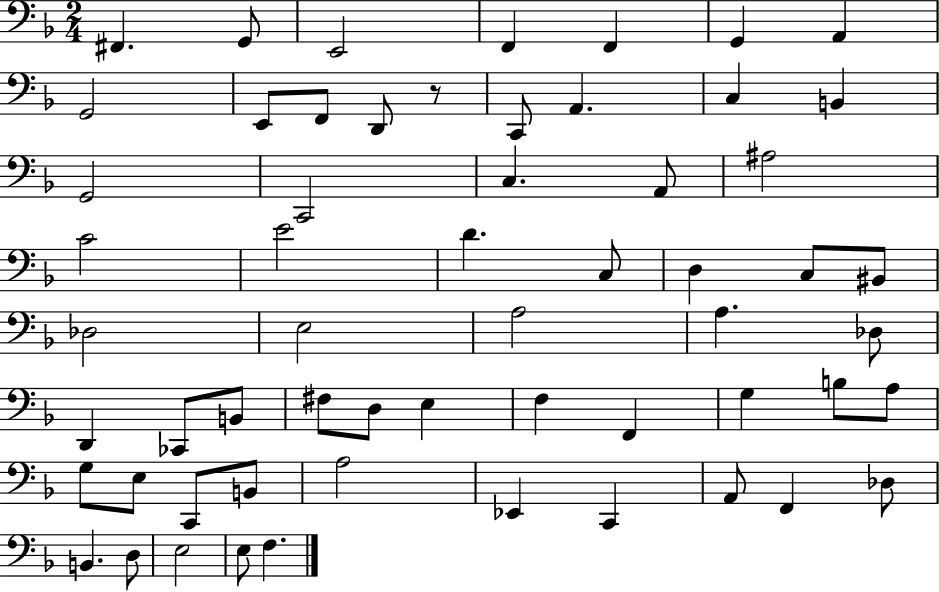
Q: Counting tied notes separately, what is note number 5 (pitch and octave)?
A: F2